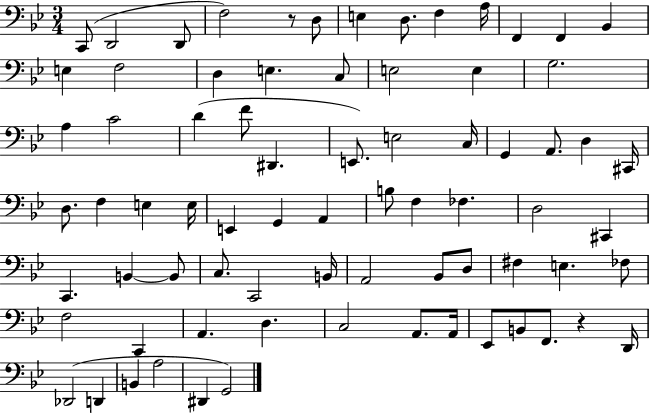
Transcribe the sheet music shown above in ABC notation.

X:1
T:
M:3/4
L:1/8
K:Bb clef=bass
(C,, D,,4 D,, | F,4) z D, | =E,2 D,3/2 F,2 A,/2 | F,,2 F,,2 B,,2 |
=E,2 F,4 | D,2 =E,3 C, | =E,4 =E,2 | G,6 |
A,2 C4 | (D2 F ^D,,3 | =E,,3/2) =E,4 C,/2 | G,,2 A,,3/2 D,2 ^C,,/2 |
D,3/2 F,2 =E,2 =E,/2 | =E,,2 G,,2 A,,2 | =B, F,2 _F,3 | D,4 ^C,,2 |
C,,3 =B,,2- =B,, | C,3/2 C,,4 =B,,/2 | A,,4 B,, D, | ^F,2 =E,3 _F, |
F,4 C,,2 | A,,3 D,3 | C,4 A,,3/2 A,,/2 | E,, =B,, F,,3/2 z2 D,,/2 |
(_D,,4 =D,,2 | =B,,2 A,4 | ^D,,2 G,,4) |]